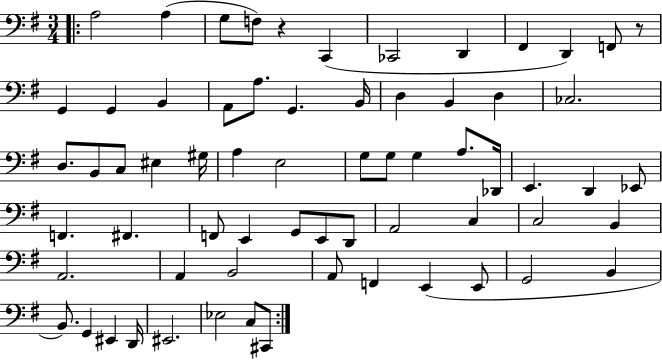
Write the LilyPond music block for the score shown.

{
  \clef bass
  \numericTimeSignature
  \time 3/4
  \key g \major
  \repeat volta 2 { \bar ".|:" a2 a4( | g8 f8) r4 c,4( | ces,2 d,4 | fis,4 d,4) f,8 r8 | \break g,4 g,4 b,4 | a,8 a8. g,4. b,16 | d4 b,4 d4 | ces2. | \break d8. b,8 c8 eis4 gis16 | a4 e2 | g8 g8 g4 a8. des,16 | e,4. d,4 ees,8 | \break f,4. fis,4. | f,8 e,4 g,8 e,8 d,8 | a,2 c4 | c2 b,4 | \break a,2. | a,4 b,2 | a,8 f,4 e,4( e,8 | g,2 b,4 | \break b,8.) g,4 eis,4 d,16 | eis,2. | ees2 c8 cis,8 | }
}